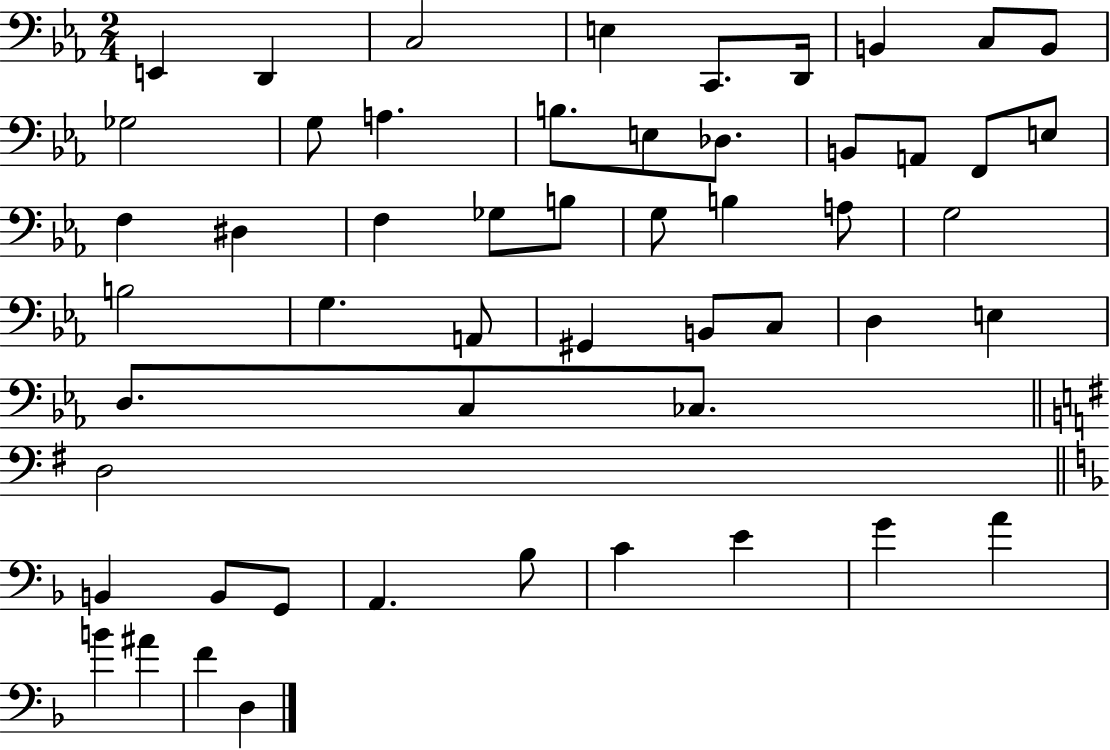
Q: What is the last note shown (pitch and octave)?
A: D3